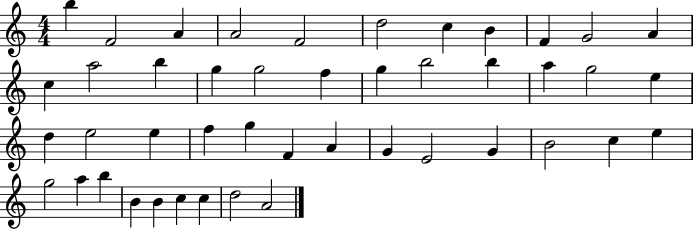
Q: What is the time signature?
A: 4/4